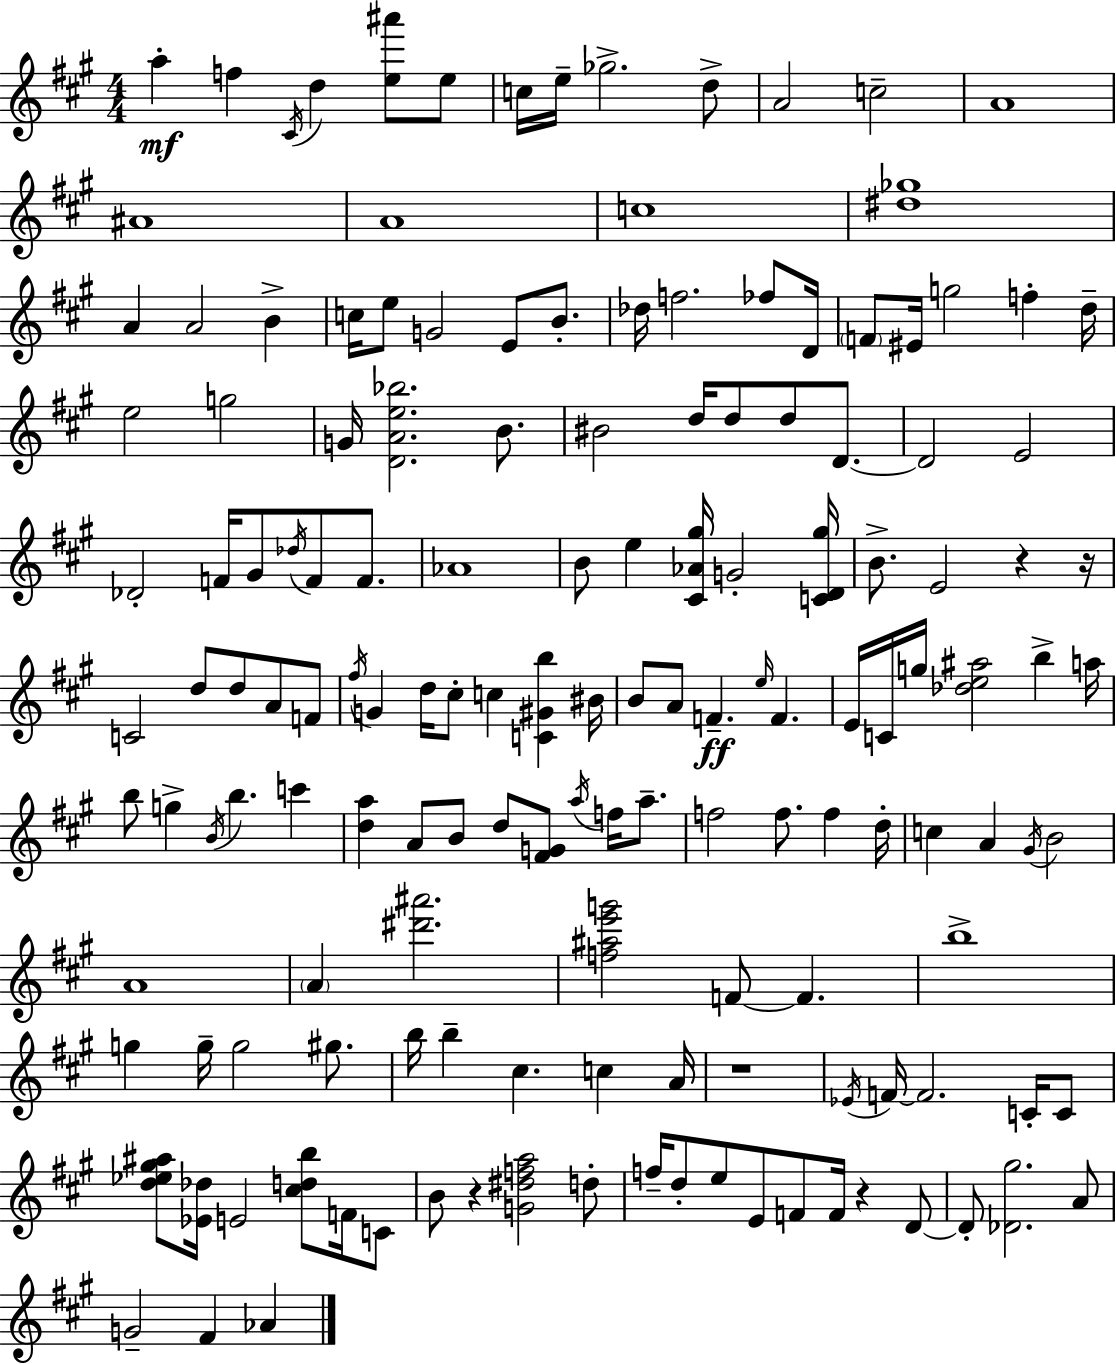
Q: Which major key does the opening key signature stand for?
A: A major